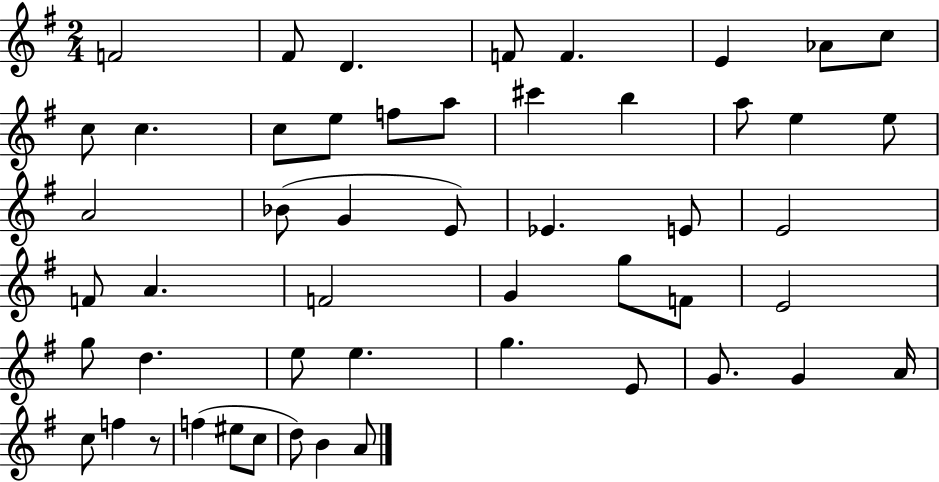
{
  \clef treble
  \numericTimeSignature
  \time 2/4
  \key g \major
  f'2 | fis'8 d'4. | f'8 f'4. | e'4 aes'8 c''8 | \break c''8 c''4. | c''8 e''8 f''8 a''8 | cis'''4 b''4 | a''8 e''4 e''8 | \break a'2 | bes'8( g'4 e'8) | ees'4. e'8 | e'2 | \break f'8 a'4. | f'2 | g'4 g''8 f'8 | e'2 | \break g''8 d''4. | e''8 e''4. | g''4. e'8 | g'8. g'4 a'16 | \break c''8 f''4 r8 | f''4( eis''8 c''8 | d''8) b'4 a'8 | \bar "|."
}